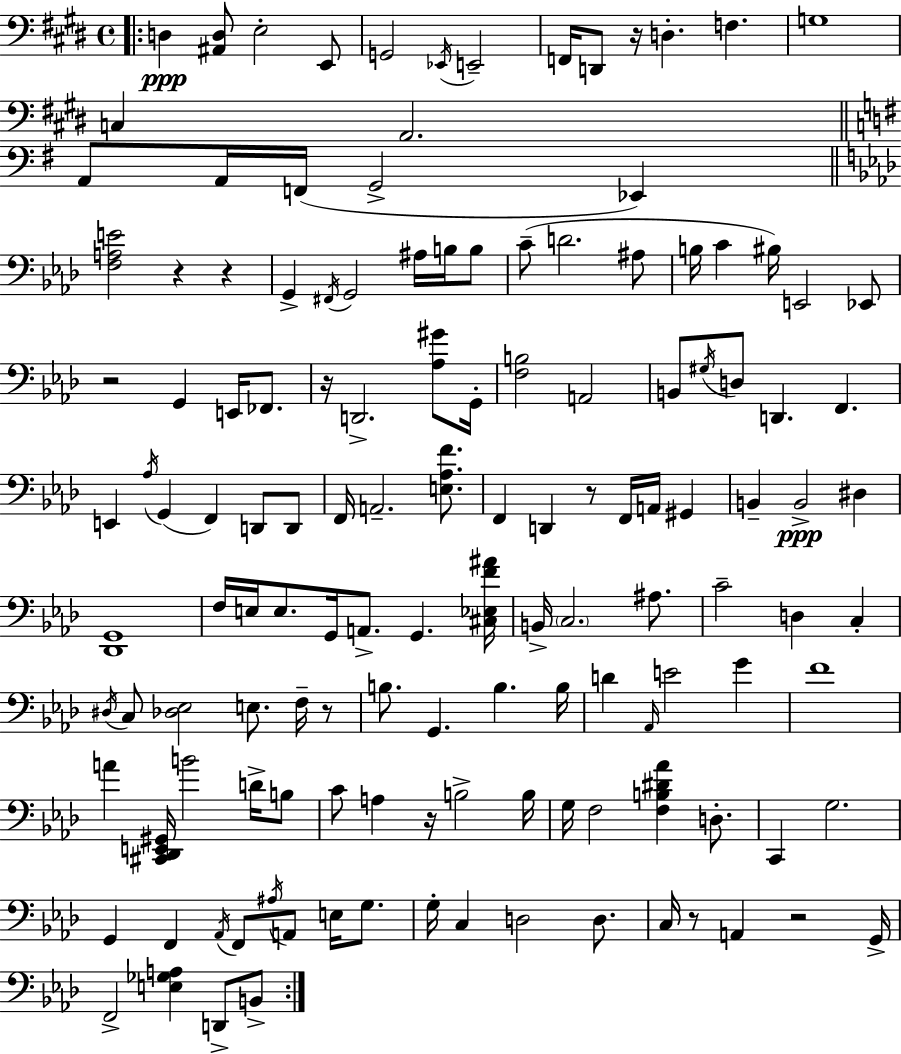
X:1
T:
M:C
L:1/8
K:E clef=bass
|: !ppp!=D,2 [^A,,=D,] .E,4 E,, | =G,,4 {/_E,,/2} !tenuto!=E,,4 | =F,,/2 =D,, z/2 .=D,3 =F,3 | =G,8 |
=C,2 A,,6 ||
K:G clef=bass
A,, A,,/2 (=F,,/2 !accent!G,,4 _E,,2) ||
K:Ab clef=bass
[F,=A,=E]4 z2 z2 | !accent!G,,2 {/^F,,/2} G,,4 ^A,/2 =B,/2 =B, | (!tenuto!C =D6 ^A, | =B,/2 C2 ^B,/2) =E,,4 _E,, |
z4 G,,2 =E,,/2 _F,,3/2 | z/2 !accent!=D,,6 [A,^G] .=G,,/2 | [F,=B,]4 =A,,4 | =B,, {/^G,/2} =D, =D,,3 F,,3 |
=E,,2 {/A,/2} (G,,2 F,,2) =D,, =D,, | F,,/2 !tenuto!=A,,6 [=E,_A,F]3/2 | F,,2 =D,,2 z F,,/2 =A,,/2 ^G,,2 | !tenuto!=B,,2 !ppp!!accent!=B,,4 ^D,2 |
[D,,G,,]8 | F,/2 =E,/2 =E,3/2 G,,/2 !accent!=A,,3/2 G,,3 [^C,_E,F^A]/2 | !accent!=B,,/2 C,6 ^A,3/2 | !tenuto!C4 =D,2 .C,2 |
{/^D,/2} C, [_D,E,]4 =E,3/2 !tenuto!F,/2 z | =B,3/2 G,,3 =B,3 =B,/2 | =D2 {A,,/2} =E4 G2 | F8 |
=A2 [^C,,D,,=E,,^G,,]/2 =B4 !accent!=D/2 =B, | C =A,2 z/2 !accent!=B,4 =B,/2 | G,/2 F,4 [F,=B,^DA]2 .=D,3/2 | C,,2 G,6 |
G,,2 F,,2 {/A,,/2} F,, {/^A,/2} =A,, =E,/2 G,3/2 | .G,/2 C,2 =D,4 =D,3/2 | C,/2 z =A,,2 z4 !accent!G,,/2 | !accent!F,,4 [=E,_G,=A,]2 !accent!=D,, !accent!=B,, :|